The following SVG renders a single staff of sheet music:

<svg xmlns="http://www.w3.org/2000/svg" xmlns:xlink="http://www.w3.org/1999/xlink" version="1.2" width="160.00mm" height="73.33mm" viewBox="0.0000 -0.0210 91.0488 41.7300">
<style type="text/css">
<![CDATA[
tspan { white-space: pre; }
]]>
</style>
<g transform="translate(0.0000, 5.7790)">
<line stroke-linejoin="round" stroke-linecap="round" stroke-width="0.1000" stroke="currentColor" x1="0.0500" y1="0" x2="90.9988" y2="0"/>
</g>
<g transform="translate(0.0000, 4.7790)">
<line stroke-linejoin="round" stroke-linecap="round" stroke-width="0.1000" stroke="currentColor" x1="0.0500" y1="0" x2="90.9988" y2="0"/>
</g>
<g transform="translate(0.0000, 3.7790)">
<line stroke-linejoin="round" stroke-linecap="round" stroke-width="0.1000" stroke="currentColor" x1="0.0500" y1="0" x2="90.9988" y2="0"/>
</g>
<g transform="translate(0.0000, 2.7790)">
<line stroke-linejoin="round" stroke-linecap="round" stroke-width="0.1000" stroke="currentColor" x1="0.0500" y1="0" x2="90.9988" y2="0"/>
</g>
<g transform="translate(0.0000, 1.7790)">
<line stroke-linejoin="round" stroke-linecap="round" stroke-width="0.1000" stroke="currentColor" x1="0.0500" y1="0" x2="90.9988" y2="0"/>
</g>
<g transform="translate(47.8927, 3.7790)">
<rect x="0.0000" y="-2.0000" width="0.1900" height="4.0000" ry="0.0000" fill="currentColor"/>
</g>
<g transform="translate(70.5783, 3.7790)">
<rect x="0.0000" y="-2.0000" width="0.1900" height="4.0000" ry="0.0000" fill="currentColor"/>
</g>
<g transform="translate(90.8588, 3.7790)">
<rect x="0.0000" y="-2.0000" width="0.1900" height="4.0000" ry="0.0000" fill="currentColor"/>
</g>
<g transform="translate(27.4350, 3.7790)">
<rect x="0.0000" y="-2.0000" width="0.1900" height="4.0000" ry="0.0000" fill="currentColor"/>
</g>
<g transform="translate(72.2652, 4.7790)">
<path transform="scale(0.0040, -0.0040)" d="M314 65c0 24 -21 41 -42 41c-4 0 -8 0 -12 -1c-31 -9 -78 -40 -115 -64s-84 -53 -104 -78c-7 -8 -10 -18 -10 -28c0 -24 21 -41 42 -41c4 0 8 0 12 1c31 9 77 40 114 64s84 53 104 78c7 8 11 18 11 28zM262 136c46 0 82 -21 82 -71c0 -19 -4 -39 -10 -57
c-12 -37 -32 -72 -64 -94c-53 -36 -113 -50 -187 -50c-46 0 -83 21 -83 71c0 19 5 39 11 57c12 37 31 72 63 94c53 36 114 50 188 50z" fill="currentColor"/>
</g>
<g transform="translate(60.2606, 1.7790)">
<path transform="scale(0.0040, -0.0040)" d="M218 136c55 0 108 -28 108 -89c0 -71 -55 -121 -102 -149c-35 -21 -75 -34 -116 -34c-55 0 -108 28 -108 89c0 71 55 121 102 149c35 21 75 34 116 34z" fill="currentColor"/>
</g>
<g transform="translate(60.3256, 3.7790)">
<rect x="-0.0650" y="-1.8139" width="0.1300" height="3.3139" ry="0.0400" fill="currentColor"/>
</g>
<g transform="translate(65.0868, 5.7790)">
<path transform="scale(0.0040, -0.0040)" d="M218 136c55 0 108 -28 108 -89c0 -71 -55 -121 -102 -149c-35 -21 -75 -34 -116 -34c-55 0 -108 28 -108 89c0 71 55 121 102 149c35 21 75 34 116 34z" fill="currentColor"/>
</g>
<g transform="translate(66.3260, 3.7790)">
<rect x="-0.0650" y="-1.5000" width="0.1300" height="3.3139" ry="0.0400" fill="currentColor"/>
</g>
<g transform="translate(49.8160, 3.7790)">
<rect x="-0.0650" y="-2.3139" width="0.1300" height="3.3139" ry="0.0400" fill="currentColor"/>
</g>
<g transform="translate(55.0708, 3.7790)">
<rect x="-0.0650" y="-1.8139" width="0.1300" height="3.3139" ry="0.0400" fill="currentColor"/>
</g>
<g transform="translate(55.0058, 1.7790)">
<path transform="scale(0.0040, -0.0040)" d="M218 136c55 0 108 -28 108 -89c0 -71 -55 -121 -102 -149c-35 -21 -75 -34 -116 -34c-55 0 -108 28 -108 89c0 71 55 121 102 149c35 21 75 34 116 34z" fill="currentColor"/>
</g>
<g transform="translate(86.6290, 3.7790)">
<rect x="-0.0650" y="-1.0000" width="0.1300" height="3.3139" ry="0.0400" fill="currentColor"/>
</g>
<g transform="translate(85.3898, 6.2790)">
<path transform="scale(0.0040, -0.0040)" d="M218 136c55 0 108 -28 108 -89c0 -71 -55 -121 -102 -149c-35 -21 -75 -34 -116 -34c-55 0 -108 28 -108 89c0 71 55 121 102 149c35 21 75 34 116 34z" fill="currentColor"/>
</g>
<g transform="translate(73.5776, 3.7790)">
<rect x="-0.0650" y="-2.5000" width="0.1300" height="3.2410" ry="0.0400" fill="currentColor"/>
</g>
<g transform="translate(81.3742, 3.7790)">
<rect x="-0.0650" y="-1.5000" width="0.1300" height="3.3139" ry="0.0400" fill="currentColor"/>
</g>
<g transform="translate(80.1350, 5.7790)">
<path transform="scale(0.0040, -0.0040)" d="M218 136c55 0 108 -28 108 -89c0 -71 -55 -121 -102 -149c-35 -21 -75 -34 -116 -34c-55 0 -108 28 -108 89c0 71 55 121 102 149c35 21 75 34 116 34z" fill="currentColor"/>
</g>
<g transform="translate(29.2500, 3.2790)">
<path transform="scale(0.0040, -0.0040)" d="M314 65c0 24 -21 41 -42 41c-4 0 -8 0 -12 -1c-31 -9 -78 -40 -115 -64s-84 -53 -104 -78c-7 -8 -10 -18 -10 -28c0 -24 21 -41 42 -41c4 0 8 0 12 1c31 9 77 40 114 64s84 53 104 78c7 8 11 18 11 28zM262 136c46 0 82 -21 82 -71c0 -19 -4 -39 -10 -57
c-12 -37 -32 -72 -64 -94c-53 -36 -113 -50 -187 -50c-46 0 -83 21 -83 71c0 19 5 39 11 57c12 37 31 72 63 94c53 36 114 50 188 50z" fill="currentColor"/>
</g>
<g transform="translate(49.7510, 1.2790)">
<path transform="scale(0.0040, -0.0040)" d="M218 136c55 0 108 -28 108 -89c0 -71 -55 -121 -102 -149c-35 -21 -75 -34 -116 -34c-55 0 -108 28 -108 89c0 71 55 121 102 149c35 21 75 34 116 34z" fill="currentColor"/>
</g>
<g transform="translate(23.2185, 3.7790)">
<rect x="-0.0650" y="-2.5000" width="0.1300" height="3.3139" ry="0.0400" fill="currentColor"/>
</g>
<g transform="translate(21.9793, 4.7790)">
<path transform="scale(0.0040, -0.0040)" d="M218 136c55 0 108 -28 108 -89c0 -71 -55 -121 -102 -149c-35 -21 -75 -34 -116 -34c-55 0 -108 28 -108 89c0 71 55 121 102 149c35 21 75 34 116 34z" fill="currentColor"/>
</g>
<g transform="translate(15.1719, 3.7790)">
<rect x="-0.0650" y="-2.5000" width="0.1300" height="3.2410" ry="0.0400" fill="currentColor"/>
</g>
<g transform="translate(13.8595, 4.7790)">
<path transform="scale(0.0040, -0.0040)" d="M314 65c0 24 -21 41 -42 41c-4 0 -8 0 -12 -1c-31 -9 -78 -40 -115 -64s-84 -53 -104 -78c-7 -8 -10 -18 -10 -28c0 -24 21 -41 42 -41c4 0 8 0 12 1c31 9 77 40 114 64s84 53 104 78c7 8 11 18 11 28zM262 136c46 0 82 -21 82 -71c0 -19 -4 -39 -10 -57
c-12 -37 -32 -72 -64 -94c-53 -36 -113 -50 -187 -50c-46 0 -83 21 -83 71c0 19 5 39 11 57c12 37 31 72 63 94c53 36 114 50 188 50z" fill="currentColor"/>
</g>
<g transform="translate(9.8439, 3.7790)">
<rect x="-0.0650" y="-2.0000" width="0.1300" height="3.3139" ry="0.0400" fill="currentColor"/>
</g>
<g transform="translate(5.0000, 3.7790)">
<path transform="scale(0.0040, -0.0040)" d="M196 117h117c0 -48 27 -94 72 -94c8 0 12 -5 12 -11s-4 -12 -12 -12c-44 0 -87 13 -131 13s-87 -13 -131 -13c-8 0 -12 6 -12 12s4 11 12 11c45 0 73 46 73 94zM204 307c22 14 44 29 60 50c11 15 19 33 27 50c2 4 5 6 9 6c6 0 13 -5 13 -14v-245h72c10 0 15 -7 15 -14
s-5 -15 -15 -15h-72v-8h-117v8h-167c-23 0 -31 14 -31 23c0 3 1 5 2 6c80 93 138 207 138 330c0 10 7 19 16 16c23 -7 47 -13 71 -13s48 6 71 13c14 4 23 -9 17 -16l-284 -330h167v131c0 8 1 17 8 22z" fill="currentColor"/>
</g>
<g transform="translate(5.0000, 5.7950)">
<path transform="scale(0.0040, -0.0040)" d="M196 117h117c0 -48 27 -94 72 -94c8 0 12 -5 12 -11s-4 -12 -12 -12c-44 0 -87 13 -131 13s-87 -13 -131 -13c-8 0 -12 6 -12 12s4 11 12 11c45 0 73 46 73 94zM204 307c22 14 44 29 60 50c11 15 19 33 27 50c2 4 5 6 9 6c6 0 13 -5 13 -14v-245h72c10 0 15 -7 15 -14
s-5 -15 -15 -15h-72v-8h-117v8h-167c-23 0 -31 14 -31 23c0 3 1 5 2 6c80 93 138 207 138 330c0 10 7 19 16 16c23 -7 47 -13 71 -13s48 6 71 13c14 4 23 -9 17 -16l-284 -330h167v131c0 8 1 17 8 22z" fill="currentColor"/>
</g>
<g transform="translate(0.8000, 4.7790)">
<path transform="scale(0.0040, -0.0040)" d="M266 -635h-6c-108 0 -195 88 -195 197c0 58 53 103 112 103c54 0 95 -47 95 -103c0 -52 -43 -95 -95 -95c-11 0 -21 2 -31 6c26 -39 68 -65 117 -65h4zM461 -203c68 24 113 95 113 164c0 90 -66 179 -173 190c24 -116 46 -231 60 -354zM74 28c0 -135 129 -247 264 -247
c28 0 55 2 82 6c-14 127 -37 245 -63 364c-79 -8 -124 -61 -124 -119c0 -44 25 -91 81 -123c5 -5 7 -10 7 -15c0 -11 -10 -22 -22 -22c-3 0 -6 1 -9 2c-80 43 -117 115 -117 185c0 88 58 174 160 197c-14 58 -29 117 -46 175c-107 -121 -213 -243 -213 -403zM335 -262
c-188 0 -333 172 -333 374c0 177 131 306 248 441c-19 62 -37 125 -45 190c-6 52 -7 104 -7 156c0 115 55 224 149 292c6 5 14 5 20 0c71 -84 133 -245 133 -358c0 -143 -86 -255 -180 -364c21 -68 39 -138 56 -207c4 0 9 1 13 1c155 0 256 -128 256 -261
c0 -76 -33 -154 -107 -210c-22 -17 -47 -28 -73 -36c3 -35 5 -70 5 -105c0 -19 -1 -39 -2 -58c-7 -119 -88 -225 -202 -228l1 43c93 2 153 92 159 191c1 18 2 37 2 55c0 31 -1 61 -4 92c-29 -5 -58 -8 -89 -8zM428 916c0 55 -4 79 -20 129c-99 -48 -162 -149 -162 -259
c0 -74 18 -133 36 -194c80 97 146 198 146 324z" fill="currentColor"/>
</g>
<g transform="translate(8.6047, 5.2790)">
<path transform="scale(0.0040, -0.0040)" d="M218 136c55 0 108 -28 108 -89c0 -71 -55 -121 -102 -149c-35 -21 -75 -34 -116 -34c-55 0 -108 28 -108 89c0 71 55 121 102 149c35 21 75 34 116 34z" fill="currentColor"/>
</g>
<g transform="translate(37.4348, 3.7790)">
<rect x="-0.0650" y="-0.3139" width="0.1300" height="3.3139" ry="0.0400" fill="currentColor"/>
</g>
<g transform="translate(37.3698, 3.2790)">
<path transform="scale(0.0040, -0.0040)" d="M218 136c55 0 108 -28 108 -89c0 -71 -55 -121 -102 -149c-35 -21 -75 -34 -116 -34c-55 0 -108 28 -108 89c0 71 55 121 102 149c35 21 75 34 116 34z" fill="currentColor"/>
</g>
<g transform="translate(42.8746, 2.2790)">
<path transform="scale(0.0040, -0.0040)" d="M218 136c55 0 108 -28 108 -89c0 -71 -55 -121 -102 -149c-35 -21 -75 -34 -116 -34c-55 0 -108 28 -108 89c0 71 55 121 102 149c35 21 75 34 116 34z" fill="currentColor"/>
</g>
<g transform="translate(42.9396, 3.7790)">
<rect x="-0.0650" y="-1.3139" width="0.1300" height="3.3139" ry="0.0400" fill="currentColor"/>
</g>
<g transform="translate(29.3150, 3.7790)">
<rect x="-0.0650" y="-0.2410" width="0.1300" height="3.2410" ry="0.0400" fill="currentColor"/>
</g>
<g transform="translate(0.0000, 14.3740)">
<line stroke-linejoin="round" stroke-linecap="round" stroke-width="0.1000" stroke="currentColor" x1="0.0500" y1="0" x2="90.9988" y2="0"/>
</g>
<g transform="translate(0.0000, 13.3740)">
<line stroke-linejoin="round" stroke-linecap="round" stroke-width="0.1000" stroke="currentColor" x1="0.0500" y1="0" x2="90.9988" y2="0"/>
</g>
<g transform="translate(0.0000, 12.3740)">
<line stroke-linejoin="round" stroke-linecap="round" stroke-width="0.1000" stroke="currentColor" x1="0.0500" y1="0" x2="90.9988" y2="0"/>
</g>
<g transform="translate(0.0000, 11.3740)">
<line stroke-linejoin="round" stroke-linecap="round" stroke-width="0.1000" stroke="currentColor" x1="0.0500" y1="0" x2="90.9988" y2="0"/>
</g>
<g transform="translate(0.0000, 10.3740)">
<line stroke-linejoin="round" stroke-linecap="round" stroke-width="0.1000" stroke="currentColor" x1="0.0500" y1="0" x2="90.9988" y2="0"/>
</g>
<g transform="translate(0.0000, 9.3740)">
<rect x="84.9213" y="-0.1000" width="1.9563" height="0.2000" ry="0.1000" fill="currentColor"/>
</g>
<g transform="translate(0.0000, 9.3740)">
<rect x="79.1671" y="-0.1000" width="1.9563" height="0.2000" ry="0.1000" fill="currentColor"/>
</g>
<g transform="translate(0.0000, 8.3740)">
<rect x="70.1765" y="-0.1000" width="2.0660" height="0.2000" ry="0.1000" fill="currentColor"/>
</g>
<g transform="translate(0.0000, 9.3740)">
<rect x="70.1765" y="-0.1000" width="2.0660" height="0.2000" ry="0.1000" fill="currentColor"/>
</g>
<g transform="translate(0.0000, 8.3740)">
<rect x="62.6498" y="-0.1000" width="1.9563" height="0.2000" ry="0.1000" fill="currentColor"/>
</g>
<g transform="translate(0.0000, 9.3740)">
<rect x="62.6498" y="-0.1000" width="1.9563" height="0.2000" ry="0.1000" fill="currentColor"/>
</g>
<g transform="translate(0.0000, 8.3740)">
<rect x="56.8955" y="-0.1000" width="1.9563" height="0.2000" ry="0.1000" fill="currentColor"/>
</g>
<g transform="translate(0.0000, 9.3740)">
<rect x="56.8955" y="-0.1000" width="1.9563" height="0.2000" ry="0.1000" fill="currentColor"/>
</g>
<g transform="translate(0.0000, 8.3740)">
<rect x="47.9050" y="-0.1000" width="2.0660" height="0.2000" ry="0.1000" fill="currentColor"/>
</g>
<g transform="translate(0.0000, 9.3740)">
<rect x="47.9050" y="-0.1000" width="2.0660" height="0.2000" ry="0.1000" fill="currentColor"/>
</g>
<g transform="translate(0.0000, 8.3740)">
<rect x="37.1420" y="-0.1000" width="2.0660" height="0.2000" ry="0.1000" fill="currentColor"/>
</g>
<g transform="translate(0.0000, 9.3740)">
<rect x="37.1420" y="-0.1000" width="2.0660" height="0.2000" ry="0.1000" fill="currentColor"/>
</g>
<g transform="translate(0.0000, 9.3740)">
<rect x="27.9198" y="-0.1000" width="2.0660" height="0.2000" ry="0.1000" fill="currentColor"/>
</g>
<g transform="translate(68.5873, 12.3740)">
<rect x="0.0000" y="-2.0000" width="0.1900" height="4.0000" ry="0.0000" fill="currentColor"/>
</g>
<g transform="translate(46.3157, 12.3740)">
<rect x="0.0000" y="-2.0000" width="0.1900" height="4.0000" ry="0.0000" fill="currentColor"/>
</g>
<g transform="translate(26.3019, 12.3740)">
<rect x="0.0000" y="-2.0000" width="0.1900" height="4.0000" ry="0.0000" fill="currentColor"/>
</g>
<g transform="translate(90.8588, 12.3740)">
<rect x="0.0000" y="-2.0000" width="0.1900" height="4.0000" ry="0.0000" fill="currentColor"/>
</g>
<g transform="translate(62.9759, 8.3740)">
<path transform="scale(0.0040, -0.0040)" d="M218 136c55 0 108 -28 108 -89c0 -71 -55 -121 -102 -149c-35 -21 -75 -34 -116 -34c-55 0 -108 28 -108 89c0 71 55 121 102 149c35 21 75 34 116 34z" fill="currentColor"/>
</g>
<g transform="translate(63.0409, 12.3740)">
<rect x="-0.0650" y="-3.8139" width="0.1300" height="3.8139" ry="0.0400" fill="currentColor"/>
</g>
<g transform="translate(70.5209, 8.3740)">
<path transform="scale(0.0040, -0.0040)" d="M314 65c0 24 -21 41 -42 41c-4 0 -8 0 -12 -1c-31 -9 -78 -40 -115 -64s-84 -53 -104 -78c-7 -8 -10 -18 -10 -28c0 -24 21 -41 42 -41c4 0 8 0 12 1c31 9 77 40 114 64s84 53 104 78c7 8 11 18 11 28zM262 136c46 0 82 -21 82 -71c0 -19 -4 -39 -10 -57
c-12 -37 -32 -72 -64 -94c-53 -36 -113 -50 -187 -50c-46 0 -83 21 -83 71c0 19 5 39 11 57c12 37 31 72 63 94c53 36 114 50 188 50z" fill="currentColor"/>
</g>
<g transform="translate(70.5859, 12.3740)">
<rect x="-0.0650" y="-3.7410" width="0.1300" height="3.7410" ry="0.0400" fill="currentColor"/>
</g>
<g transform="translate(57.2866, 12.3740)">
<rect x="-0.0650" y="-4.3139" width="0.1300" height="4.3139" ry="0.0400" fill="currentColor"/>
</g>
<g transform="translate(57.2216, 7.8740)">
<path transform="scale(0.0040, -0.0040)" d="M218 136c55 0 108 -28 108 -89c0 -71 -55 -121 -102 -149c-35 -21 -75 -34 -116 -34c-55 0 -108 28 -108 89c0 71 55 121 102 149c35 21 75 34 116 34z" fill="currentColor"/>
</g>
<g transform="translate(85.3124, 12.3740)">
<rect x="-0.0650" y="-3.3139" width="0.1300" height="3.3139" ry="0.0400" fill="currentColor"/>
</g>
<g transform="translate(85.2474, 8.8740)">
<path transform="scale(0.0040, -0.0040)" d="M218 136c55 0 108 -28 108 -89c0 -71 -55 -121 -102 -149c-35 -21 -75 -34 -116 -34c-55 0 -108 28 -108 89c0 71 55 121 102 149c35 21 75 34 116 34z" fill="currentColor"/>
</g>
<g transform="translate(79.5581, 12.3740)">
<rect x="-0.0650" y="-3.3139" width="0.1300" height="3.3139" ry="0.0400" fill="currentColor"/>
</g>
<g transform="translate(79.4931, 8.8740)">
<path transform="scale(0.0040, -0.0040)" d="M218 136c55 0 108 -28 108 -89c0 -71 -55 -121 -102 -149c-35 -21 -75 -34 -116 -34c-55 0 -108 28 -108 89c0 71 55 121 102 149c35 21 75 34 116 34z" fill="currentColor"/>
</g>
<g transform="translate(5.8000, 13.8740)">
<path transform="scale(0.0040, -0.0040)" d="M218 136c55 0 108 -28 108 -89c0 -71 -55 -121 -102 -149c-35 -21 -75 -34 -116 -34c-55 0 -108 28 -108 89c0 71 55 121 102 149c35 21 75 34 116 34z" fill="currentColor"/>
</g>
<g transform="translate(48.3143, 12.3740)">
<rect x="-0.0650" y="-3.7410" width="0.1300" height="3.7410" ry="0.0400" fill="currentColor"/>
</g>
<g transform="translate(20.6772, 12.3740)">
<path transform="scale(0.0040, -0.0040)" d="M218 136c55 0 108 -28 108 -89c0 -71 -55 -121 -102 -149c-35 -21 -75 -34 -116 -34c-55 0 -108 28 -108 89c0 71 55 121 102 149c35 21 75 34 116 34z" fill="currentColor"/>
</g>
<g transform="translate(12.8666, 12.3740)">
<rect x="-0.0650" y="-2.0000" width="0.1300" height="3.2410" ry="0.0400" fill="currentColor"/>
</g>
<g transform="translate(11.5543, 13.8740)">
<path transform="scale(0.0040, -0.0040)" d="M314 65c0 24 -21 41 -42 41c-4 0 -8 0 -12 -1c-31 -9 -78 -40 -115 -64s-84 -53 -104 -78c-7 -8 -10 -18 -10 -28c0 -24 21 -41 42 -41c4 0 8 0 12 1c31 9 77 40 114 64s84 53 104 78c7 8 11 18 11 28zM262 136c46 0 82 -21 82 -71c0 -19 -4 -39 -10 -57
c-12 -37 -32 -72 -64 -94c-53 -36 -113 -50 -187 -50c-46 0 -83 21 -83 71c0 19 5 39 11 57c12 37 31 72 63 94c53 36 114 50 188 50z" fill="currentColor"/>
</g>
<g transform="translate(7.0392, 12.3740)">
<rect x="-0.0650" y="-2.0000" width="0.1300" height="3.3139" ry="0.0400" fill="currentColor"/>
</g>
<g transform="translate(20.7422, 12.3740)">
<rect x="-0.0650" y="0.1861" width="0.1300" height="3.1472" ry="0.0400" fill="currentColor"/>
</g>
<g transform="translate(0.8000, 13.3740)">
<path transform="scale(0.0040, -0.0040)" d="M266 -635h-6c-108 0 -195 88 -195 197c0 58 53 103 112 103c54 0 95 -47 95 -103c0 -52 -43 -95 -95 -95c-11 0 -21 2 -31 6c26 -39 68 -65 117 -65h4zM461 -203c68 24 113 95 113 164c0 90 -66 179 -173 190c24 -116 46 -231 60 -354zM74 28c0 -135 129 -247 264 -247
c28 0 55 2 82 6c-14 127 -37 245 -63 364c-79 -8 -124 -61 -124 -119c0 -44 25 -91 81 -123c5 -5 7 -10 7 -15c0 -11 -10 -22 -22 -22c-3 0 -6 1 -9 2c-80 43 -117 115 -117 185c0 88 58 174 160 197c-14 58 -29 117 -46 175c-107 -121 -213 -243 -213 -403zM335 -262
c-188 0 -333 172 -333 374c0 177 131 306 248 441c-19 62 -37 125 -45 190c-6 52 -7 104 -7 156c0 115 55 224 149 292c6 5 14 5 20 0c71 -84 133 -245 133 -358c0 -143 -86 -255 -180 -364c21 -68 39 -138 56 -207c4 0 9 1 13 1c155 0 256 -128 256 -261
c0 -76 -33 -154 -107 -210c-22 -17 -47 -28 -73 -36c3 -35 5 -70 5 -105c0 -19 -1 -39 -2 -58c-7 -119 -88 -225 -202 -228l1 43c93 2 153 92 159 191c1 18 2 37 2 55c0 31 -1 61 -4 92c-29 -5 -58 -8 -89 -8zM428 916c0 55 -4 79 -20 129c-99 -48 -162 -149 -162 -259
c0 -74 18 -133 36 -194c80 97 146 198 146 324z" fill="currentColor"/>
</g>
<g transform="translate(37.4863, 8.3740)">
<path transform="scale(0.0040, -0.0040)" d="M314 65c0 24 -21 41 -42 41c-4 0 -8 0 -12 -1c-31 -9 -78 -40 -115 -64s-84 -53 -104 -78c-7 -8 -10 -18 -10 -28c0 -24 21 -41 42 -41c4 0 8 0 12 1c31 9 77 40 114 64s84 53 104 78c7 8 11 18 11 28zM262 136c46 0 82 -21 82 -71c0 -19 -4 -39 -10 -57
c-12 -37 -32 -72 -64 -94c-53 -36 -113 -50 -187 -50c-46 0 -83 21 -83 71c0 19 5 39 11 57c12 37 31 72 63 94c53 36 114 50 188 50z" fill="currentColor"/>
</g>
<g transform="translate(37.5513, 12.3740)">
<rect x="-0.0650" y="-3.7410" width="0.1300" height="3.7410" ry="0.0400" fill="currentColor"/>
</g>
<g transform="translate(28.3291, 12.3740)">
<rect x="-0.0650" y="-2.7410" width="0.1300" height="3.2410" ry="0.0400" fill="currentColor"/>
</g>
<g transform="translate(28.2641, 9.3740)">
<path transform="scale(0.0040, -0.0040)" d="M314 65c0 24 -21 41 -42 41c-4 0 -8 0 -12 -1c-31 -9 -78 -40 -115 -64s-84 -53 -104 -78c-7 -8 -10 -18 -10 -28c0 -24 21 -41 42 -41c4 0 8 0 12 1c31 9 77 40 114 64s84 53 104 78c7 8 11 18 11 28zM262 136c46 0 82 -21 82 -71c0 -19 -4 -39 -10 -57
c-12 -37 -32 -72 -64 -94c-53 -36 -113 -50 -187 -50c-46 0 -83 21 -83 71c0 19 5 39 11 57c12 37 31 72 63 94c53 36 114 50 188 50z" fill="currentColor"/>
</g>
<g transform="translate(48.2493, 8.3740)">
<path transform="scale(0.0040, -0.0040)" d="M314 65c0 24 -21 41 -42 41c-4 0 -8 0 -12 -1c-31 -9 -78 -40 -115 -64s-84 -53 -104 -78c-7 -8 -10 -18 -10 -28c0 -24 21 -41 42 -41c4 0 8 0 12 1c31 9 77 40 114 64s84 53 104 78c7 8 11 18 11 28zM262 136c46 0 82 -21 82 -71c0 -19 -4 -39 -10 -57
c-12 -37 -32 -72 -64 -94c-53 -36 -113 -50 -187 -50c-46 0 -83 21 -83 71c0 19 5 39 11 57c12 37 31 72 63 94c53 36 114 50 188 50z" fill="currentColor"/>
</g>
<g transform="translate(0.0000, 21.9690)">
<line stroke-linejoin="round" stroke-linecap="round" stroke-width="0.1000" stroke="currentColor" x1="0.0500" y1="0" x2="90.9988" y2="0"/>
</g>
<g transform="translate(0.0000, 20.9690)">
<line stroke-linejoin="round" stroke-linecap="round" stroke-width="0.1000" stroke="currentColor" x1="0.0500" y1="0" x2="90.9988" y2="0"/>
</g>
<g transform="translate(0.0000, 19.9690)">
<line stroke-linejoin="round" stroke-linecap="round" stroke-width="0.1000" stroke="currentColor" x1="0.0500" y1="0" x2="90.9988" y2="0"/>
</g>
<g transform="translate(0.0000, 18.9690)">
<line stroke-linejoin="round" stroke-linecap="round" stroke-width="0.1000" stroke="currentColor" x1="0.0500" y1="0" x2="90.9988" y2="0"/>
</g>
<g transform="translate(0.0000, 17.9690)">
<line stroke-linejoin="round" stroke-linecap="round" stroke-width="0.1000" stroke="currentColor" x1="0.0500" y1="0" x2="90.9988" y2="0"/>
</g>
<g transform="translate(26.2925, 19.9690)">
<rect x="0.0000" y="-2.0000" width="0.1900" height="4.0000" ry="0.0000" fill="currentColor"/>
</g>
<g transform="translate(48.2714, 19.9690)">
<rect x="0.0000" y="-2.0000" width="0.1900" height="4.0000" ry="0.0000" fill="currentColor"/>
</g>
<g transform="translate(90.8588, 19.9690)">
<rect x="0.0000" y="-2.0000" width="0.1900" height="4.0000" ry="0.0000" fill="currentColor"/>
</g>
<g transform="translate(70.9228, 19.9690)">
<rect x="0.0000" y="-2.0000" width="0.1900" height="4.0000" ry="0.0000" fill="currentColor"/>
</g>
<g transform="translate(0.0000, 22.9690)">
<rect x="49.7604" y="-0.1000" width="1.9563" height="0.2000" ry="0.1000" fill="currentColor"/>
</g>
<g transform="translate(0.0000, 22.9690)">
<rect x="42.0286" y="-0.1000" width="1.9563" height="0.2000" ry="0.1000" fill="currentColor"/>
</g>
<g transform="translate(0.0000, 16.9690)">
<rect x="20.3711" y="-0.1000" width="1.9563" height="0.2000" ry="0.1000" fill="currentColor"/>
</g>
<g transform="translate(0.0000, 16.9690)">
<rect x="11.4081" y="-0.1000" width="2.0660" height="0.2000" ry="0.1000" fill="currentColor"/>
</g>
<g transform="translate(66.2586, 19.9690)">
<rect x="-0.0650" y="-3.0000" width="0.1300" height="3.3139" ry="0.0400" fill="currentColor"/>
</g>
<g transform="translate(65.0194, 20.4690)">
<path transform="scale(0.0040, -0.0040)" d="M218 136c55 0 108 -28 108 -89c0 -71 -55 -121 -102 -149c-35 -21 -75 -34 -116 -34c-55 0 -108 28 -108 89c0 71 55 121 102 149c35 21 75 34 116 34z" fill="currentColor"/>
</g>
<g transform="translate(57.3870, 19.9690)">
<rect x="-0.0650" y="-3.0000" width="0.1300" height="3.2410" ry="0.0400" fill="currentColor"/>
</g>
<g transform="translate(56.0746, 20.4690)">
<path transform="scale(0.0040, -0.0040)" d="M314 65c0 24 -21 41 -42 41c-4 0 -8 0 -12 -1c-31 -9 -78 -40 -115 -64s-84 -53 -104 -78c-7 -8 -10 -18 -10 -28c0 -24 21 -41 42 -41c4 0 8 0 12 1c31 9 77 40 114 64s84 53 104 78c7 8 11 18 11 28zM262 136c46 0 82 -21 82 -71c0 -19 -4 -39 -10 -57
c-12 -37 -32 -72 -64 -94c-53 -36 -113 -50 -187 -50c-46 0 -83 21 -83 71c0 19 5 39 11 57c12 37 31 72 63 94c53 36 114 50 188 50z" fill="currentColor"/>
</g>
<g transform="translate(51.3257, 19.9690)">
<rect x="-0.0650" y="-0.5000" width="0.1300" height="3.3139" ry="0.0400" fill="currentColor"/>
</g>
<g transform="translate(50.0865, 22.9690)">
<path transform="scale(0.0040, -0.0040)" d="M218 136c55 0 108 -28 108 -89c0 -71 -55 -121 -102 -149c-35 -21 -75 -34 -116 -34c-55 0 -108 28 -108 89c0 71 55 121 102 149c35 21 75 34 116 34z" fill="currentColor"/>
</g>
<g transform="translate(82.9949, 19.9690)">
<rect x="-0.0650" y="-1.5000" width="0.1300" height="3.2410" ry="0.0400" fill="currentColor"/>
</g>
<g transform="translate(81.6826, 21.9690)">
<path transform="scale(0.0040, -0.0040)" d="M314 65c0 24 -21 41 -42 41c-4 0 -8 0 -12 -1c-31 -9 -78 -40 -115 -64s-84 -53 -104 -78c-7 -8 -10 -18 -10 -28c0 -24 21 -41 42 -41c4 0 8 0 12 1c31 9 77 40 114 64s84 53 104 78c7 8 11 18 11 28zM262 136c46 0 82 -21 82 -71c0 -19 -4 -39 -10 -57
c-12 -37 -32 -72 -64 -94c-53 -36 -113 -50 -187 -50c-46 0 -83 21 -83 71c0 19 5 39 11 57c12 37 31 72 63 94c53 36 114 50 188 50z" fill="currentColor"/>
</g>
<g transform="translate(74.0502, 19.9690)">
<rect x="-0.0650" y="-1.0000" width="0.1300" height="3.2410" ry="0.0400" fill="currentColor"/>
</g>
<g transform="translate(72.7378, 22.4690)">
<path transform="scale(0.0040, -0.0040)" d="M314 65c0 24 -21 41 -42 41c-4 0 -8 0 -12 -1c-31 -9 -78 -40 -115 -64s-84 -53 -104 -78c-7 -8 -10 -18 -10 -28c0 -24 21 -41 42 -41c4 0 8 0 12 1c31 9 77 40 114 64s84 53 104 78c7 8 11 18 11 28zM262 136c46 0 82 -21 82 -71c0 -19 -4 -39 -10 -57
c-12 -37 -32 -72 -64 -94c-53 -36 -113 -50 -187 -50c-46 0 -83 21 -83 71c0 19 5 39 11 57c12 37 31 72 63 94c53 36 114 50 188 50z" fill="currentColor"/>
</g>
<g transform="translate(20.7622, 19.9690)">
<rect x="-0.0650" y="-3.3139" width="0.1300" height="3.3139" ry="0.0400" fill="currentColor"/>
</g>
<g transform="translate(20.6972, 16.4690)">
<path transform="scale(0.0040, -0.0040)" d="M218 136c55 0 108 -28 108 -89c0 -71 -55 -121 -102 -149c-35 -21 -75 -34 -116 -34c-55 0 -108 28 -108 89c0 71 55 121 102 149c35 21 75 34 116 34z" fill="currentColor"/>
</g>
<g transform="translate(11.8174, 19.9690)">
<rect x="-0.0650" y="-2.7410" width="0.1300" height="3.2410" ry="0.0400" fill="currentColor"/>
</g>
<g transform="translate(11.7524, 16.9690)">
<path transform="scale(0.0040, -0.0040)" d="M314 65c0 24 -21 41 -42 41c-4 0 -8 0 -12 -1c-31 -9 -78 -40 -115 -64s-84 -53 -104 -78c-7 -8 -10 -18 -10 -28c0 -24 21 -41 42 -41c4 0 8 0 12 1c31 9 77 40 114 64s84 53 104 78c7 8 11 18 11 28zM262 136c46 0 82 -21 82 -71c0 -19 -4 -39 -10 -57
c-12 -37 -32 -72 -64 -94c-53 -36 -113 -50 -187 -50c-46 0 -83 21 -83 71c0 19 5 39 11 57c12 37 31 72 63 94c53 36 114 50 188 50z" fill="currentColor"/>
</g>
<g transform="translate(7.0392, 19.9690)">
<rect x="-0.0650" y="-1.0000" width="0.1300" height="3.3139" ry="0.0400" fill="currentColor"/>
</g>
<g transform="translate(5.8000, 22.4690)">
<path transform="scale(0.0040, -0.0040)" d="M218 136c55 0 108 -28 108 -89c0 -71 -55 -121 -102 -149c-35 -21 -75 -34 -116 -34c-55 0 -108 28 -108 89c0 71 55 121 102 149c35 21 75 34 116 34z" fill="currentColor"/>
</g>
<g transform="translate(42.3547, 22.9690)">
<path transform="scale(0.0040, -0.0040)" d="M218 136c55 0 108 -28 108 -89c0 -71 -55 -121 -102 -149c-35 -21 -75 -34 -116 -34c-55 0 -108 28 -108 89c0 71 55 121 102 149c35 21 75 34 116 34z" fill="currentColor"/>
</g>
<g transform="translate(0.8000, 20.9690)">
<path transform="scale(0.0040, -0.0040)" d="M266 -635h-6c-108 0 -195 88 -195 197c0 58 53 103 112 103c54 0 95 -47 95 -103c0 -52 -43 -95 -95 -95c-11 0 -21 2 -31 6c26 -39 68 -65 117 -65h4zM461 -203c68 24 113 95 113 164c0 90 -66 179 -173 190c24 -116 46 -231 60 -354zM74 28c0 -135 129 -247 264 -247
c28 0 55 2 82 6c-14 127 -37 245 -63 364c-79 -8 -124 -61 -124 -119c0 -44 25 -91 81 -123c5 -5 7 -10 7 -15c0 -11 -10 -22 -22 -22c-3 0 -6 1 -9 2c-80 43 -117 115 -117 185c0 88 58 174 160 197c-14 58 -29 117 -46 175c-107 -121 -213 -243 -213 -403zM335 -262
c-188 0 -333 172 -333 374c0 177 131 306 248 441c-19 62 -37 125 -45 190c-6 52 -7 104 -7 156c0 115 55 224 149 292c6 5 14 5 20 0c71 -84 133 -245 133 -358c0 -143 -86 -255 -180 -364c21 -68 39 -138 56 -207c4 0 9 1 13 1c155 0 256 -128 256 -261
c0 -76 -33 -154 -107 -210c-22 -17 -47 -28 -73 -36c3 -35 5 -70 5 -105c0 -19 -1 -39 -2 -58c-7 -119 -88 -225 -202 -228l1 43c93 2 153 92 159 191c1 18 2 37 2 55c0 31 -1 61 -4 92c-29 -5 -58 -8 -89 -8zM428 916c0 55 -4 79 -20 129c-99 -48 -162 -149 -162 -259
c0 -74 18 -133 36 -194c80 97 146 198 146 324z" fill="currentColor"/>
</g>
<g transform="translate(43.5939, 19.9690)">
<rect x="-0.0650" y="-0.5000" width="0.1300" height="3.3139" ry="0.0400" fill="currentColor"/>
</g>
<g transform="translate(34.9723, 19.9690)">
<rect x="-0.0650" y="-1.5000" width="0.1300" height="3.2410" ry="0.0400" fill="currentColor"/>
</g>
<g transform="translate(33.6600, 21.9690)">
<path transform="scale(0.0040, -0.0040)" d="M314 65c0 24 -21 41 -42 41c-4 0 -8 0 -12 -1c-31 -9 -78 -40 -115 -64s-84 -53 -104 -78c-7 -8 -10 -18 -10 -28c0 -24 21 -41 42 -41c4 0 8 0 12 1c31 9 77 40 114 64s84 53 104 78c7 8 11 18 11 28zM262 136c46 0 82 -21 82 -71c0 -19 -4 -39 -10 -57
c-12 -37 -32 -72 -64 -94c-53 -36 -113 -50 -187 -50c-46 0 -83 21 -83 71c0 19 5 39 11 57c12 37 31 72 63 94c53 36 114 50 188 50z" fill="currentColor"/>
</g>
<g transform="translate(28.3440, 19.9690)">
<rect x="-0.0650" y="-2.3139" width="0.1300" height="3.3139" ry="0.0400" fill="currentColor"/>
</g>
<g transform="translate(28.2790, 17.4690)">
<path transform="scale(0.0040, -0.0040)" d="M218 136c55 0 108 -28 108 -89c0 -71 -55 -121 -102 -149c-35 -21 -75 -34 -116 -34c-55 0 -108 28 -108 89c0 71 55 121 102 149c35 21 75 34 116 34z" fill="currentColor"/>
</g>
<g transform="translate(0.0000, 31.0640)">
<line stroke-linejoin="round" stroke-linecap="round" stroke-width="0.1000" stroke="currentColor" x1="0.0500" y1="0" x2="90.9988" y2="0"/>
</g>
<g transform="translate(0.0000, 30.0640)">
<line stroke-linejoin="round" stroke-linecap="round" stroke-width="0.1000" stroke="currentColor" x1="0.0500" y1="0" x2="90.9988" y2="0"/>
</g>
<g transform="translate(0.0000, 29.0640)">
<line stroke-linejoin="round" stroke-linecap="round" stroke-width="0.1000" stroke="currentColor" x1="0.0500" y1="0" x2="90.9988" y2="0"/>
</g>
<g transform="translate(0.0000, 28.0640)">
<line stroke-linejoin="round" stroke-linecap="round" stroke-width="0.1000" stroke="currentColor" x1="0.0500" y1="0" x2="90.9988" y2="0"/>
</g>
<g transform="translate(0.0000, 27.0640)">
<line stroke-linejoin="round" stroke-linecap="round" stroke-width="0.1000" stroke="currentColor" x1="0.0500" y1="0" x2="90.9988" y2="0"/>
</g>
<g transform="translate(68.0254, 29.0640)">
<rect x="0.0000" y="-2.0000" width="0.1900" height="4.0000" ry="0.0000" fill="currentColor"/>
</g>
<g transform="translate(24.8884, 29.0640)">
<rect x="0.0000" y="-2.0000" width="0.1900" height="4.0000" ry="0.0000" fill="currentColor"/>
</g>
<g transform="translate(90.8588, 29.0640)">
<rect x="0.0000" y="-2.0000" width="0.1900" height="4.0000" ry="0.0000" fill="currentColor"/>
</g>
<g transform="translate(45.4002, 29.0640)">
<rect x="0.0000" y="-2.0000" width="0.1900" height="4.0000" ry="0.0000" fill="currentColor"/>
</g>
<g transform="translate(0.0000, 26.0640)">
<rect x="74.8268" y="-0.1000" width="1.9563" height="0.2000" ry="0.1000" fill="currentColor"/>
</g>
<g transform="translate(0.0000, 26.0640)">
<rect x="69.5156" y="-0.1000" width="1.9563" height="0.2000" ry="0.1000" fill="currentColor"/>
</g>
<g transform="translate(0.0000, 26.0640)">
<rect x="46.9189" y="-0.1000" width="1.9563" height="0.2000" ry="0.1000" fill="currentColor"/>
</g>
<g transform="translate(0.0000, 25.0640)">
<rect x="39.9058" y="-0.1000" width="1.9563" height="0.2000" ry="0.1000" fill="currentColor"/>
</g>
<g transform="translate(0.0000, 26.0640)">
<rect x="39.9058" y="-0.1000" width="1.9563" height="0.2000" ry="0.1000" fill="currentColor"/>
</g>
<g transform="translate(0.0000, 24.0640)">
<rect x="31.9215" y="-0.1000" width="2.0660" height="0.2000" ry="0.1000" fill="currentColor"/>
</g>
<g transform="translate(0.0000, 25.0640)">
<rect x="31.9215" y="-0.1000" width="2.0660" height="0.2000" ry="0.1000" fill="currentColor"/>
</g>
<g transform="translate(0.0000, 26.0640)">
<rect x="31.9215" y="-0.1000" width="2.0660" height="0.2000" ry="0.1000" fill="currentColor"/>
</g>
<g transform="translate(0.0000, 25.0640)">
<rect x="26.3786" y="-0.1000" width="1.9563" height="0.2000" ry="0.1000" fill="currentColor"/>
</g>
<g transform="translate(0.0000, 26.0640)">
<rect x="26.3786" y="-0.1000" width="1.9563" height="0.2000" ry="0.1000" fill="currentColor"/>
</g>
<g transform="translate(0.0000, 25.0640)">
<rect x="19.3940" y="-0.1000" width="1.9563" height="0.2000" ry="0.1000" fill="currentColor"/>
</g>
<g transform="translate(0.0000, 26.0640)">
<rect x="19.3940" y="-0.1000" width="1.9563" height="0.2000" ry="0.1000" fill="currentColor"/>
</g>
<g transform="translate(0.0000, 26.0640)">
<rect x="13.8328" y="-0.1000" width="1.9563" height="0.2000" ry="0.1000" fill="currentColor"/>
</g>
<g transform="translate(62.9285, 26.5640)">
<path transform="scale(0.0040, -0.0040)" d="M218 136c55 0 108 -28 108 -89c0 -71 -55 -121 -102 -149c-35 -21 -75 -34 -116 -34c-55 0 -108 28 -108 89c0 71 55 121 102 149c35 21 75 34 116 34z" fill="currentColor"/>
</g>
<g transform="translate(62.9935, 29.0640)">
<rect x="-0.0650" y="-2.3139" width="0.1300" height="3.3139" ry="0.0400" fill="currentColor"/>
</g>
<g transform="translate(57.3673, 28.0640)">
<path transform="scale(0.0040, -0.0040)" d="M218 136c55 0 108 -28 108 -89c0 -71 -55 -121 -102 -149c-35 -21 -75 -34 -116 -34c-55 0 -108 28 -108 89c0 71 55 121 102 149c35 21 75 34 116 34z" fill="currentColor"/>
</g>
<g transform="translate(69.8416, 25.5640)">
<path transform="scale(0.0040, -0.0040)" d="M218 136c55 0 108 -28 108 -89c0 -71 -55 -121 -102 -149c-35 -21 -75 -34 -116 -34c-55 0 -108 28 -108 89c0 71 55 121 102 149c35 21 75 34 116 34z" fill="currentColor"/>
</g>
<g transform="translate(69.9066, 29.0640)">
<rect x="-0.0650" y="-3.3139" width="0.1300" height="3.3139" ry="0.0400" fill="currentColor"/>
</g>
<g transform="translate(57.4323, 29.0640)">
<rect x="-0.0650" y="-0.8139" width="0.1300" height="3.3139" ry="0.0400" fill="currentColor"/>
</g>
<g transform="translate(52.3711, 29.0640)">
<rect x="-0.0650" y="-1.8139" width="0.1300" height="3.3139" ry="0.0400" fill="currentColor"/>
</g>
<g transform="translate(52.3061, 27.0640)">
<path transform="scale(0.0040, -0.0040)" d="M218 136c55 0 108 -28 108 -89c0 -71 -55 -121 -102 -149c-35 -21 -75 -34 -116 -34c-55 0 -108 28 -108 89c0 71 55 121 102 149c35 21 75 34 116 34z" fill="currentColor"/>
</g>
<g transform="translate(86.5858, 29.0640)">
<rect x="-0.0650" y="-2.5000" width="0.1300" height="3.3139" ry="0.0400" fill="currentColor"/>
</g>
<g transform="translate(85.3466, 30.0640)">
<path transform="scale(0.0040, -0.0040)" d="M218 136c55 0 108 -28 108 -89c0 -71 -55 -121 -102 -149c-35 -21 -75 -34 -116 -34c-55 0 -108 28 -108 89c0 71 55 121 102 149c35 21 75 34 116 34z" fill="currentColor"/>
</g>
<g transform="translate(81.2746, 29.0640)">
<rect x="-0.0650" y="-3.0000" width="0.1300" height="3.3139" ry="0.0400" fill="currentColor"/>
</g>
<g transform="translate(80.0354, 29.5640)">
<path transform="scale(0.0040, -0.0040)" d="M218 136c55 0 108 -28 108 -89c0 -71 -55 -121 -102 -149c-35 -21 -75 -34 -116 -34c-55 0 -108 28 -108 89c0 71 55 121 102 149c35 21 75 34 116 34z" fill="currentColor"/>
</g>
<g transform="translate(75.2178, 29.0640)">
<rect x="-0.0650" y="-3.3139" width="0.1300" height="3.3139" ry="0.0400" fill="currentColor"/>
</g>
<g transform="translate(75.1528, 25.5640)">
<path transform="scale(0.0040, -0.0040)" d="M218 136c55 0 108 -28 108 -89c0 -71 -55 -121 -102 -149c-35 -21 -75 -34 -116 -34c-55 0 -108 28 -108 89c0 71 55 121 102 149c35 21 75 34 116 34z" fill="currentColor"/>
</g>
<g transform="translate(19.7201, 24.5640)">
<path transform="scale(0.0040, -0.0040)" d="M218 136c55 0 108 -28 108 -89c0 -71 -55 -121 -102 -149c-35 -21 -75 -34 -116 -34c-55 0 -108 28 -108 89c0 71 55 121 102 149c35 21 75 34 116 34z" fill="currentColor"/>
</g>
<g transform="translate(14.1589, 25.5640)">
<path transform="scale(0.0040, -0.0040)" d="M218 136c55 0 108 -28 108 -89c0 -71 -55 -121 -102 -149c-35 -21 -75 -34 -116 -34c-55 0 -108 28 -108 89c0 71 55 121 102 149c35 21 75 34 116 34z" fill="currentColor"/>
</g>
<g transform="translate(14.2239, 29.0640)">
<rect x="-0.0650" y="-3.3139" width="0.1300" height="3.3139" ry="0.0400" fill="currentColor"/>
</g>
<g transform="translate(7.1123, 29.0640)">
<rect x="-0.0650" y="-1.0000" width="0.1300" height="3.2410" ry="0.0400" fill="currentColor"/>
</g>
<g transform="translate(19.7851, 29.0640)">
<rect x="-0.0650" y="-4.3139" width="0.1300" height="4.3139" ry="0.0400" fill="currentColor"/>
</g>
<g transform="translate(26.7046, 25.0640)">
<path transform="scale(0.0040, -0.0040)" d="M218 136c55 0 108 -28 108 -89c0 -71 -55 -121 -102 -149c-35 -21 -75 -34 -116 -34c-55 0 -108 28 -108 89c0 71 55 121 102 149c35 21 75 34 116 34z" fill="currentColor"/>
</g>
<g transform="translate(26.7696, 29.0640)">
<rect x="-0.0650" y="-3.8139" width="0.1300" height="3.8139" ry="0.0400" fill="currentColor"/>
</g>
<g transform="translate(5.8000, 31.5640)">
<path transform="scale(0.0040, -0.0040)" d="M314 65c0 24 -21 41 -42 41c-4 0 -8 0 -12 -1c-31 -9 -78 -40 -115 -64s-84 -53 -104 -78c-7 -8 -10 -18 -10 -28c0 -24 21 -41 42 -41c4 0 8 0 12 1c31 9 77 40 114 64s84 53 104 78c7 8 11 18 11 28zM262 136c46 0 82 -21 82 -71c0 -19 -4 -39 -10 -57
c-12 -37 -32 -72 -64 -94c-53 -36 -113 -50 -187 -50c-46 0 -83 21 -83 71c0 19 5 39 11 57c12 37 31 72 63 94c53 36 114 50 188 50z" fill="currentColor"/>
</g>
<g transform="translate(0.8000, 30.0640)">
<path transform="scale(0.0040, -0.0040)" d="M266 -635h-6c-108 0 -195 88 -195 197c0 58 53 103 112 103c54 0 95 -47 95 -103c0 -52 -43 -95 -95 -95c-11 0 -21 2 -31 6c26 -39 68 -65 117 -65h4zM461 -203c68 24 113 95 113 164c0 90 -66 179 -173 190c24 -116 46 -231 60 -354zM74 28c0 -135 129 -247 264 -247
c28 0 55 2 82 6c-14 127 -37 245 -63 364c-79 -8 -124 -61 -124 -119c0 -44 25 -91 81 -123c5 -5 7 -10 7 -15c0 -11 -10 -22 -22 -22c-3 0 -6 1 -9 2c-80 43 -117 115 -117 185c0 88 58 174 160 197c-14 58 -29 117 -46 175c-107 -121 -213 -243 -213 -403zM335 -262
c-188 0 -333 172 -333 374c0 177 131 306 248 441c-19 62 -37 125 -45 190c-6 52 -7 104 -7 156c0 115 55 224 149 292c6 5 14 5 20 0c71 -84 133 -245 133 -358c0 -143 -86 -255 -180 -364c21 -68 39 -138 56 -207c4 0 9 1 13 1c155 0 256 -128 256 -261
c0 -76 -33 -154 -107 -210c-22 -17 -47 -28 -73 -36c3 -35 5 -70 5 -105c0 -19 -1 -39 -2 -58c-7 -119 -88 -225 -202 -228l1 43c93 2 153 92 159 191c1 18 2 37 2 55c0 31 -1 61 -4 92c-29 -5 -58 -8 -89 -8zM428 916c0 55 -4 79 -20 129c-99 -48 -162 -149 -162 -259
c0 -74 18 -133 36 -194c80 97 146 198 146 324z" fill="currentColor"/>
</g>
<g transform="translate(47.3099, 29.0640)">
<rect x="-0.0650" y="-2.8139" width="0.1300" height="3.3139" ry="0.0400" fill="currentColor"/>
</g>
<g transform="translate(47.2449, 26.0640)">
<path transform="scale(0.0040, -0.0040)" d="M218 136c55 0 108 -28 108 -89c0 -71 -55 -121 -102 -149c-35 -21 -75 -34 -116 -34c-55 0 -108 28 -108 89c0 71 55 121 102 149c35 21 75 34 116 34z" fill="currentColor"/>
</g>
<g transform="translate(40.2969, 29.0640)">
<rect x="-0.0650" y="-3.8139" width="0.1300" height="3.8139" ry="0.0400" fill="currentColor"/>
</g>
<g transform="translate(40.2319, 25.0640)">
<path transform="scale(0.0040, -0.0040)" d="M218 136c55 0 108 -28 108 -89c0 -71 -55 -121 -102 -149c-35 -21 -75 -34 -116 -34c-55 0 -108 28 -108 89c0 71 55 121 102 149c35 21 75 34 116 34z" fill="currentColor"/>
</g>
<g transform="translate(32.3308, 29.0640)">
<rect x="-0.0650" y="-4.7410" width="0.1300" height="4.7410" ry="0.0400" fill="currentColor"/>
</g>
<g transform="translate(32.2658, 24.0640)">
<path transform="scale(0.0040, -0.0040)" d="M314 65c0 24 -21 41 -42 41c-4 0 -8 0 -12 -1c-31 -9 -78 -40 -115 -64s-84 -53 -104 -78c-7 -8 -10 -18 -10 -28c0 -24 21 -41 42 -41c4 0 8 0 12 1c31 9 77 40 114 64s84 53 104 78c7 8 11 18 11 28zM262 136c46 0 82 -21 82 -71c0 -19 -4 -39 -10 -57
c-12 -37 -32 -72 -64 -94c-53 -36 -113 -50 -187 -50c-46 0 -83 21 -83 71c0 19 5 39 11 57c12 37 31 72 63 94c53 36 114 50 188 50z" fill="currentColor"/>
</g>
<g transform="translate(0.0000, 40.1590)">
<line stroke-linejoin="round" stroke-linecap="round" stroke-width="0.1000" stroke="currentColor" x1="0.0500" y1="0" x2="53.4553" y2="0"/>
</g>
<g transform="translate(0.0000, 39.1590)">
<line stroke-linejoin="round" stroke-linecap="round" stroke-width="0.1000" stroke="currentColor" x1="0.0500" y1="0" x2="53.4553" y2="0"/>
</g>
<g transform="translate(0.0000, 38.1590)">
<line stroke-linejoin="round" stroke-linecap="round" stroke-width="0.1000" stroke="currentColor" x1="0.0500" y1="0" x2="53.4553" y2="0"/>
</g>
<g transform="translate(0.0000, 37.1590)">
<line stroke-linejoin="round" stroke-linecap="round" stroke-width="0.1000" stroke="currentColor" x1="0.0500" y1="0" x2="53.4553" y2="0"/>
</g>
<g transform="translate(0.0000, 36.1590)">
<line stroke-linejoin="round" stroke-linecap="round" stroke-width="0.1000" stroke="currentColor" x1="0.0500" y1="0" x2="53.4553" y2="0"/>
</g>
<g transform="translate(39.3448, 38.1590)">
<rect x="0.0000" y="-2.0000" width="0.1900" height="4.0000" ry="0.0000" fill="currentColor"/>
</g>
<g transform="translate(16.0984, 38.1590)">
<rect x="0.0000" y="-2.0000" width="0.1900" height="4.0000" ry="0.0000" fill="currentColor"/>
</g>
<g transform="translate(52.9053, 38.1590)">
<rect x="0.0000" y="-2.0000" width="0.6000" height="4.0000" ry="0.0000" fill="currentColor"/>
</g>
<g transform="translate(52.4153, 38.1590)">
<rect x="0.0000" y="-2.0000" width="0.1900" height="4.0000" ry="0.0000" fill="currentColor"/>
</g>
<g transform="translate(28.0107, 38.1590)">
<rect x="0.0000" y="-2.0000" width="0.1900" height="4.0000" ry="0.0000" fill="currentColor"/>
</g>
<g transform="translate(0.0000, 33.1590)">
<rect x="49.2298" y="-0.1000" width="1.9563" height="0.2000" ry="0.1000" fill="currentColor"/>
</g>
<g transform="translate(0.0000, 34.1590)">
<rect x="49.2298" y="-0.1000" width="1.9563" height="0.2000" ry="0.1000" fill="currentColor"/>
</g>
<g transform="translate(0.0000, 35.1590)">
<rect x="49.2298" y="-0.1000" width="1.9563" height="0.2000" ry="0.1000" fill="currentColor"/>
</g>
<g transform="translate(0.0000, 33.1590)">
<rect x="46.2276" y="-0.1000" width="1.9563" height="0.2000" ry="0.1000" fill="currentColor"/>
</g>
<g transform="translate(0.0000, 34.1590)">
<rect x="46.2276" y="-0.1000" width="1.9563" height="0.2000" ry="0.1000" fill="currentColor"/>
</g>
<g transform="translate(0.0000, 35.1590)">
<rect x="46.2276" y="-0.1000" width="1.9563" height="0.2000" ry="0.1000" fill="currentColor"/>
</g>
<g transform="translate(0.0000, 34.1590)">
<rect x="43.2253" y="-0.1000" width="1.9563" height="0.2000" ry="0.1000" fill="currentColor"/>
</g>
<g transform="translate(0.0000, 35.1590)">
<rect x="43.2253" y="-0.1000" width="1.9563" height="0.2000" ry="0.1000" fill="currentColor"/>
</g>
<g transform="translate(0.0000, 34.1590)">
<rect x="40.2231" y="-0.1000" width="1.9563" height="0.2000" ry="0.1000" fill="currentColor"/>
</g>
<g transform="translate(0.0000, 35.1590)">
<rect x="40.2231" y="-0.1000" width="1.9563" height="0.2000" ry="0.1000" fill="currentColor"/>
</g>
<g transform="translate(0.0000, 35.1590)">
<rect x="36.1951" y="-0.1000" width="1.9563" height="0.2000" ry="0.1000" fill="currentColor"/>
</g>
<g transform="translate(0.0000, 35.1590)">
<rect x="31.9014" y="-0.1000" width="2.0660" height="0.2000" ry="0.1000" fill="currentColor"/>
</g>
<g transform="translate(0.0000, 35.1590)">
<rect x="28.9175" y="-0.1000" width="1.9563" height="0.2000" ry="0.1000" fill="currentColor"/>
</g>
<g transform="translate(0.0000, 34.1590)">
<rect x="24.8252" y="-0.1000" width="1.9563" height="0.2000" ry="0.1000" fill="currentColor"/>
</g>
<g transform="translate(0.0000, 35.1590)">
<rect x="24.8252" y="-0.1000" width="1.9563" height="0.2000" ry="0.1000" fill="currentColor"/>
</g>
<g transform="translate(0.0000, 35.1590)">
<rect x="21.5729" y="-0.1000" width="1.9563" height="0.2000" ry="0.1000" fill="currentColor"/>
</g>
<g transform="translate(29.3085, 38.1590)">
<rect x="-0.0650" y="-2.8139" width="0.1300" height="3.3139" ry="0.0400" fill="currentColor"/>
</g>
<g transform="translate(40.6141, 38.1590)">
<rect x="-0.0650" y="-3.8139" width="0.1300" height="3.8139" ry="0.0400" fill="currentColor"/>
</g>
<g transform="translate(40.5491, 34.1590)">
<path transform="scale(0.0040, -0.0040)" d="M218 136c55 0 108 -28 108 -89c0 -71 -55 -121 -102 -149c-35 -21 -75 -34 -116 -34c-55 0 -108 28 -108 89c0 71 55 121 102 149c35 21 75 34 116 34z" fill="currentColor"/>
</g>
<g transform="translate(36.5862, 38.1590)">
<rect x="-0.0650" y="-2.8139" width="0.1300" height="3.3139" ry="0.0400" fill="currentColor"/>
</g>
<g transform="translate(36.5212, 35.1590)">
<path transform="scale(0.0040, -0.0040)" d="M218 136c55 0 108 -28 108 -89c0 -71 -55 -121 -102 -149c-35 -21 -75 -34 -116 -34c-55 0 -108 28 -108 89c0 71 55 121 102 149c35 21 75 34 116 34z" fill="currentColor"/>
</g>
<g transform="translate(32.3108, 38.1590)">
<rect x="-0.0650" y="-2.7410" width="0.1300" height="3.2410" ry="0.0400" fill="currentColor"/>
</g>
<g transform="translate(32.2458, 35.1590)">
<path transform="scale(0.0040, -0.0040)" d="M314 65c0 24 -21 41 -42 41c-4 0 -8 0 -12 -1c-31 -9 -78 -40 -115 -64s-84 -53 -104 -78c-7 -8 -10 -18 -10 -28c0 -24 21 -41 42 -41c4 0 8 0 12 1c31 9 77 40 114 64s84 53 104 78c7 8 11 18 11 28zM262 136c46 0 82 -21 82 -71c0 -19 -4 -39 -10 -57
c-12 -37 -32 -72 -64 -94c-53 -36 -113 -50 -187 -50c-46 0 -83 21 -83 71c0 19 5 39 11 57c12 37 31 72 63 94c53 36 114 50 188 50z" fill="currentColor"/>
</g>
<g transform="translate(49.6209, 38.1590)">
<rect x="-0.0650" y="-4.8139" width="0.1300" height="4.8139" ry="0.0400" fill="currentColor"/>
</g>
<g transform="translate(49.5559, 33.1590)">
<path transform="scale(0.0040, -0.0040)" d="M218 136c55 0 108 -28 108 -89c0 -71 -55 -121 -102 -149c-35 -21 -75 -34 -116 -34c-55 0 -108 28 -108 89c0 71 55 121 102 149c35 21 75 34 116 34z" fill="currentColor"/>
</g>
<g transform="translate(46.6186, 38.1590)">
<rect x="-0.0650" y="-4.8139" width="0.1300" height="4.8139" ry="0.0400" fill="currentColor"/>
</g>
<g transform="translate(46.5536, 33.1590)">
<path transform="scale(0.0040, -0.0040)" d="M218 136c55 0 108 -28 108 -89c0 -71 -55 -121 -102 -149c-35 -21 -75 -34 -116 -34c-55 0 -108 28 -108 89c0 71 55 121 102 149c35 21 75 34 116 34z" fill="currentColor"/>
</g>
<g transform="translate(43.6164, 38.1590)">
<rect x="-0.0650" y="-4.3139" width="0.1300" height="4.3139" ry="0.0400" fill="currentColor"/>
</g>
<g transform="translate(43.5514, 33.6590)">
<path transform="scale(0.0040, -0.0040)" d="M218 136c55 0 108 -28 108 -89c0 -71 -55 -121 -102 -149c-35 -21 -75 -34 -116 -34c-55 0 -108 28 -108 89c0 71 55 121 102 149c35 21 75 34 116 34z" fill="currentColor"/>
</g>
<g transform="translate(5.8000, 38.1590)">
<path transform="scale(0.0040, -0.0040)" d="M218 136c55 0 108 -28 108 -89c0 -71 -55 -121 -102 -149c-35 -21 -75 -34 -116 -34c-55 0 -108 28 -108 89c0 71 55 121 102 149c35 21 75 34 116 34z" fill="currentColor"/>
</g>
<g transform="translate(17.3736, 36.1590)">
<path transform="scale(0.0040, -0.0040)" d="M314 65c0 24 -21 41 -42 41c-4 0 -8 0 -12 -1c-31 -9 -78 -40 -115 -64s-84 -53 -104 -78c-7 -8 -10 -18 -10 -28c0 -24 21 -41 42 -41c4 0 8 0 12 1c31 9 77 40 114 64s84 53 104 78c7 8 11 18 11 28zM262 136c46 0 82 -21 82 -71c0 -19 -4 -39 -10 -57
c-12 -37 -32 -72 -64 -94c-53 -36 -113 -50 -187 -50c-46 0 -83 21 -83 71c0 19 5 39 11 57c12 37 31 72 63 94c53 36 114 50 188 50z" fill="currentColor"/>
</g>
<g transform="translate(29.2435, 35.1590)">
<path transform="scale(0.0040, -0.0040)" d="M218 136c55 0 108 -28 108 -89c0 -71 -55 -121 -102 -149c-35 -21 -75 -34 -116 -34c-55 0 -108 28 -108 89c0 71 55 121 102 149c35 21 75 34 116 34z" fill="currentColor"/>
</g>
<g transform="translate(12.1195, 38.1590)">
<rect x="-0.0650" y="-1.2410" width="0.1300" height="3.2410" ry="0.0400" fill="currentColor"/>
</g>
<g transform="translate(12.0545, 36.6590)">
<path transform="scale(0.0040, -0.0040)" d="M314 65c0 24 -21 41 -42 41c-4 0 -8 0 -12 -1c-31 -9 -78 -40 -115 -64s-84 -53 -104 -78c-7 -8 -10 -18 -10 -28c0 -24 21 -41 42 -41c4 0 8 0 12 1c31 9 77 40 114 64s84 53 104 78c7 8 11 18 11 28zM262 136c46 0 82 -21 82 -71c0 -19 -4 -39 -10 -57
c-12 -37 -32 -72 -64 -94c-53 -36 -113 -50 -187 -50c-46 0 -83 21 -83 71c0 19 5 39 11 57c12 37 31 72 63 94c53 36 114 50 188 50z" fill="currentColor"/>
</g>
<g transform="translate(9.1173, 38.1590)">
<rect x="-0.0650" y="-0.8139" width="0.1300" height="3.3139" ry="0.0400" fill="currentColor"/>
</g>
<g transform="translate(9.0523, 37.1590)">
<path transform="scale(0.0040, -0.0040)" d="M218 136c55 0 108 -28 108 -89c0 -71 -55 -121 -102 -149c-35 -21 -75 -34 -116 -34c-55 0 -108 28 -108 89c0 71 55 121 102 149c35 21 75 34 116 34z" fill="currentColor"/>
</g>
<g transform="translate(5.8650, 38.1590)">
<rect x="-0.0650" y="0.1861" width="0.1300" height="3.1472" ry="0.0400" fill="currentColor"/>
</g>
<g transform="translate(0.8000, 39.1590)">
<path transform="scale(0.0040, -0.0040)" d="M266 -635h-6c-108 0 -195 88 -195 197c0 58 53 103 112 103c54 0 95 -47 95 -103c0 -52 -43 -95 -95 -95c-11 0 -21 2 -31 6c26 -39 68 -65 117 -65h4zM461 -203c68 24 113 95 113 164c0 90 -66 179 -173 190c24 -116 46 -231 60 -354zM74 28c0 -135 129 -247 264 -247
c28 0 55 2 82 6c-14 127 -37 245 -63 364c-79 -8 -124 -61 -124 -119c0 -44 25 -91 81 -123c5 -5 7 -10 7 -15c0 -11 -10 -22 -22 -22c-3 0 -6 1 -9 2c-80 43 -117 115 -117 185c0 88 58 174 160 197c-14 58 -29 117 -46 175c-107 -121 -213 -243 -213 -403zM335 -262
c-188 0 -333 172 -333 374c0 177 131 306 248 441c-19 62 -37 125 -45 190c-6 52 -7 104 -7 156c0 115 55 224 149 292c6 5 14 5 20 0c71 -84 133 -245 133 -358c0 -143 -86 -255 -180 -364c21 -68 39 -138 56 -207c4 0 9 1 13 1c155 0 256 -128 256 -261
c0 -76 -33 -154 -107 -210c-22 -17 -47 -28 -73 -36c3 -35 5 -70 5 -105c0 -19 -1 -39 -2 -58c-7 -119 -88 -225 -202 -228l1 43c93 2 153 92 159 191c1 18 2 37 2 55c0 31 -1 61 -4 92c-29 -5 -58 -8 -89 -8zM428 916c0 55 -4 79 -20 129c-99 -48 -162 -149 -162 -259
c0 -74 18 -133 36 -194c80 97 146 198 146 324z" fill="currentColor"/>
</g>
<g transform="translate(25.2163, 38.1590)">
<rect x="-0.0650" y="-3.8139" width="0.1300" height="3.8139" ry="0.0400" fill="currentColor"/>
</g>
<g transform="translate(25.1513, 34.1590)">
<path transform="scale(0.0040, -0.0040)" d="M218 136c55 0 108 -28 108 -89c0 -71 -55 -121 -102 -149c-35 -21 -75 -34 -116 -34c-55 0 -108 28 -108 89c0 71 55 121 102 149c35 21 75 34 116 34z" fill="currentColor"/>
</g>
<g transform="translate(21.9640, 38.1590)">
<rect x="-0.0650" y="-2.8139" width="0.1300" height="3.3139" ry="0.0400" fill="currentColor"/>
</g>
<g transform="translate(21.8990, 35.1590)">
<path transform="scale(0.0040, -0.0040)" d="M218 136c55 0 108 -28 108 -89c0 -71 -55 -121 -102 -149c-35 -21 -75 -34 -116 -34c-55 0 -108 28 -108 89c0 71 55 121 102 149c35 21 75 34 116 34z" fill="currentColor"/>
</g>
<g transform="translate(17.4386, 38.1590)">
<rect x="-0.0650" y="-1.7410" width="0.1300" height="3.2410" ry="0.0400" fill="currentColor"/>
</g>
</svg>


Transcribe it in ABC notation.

X:1
T:
M:4/4
L:1/8
K:C
F2 G4 G2 | c4 c2 e2 | g2 f2 f2 E2 | G4 E2 D2 |
F2 F4 B2 | a4 c'4 | c'4 d'2 c'2 | c'4 b2 b2 |
D2 a4 b2 | g2 E4 C2 | C2 A4 A2 | D4 E4 |
D4 b2 d'2 | c'2 e'4 c'2 | a2 f2 d2 g2 | b2 b2 A2 G2 |
B2 d2 e4 | f4 a2 c'2 | a2 a4 a2 | c'2 d'2 e'2 e'2 |]